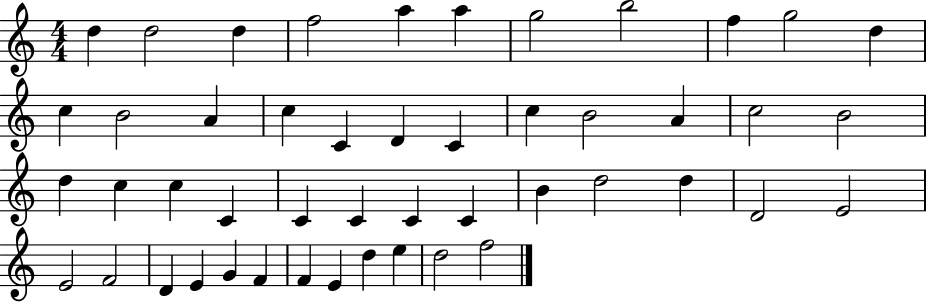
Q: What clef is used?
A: treble